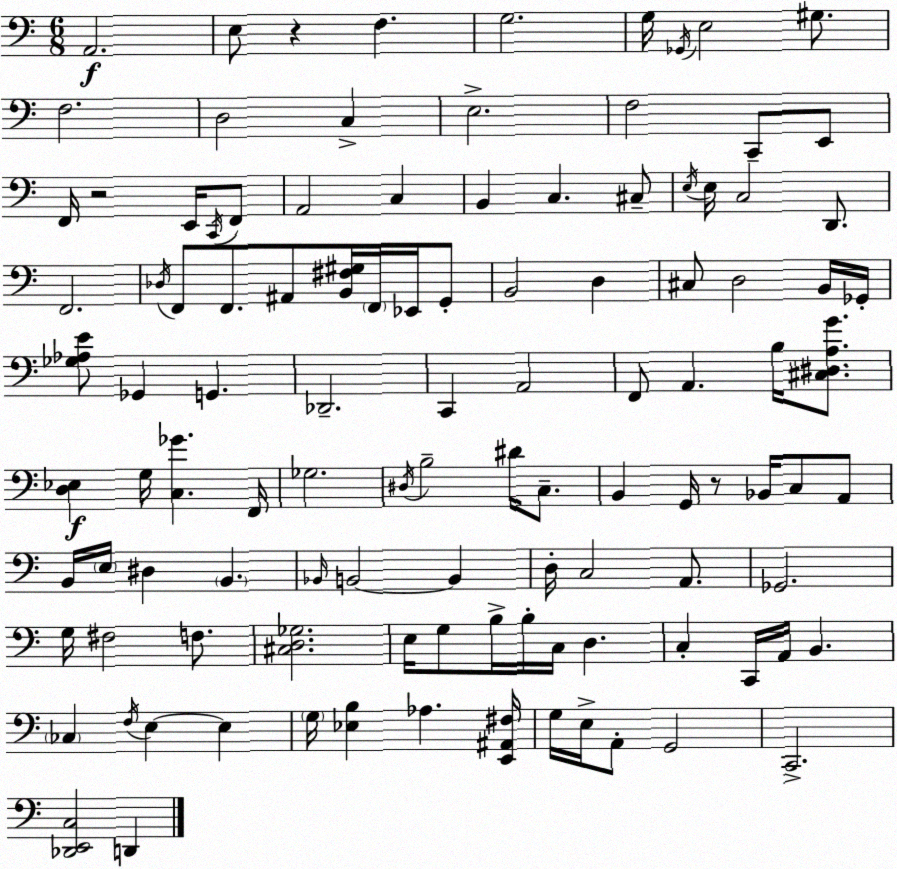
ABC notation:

X:1
T:
M:6/8
L:1/8
K:C clef=bass
!f!A,,6 | E, z2 F,3 | G,6 | G,/2 {/_G,,/2} E,4 ^G,3/2 |
F,6 | D,4 !accent!C,2 | !accent!E,6 | F,4 !tenuto!C,, E,, |
F,,/2 z4 E,,/2 {/C,,/2} F,, | A,,4 C,2 | B,,2 C,3 !tenuto!^C, | {/E,/2} E,/2 C,4 D,,3/2 |
F,,6 | {/_D,/2} F,, F,,3/2 ^A,, [B,,^F,^G,]/2 =F,,/2 _E,,/2 .=G,, | B,,4 D,2 | ^C, D,4 B,,/2 ._G,,/2 |
[_G,_A,E] _G,,2 =G,,3 | !tenuto!_D,,6 | C,,2 A,,4 | F,, A,,3 B,/2 [^C,^D,A,G]3/2 |
!f![D,_E,]2 G,/2 [C,_G]3 F,,/2 | _G,6 | {/^D,/2} !tenuto!B,4 ^D/2 !tenuto!C,3/2 | B,,2 G,,/2 z _B,,/2 C, A,, |
B,,/2 E,/2 ^D,2 B,,3 | {_B,,/2} =B,,4- =B,,2 | .D,/2 C,4 A,,3/2 | _G,,6 |
G,/2 ^F,4 =F,3/2 | [^C,D,_G,]6 | E,/2 G, !accent!B,/2 .B,/2 C,/2 D,3 | .C,2 C,,/2 A,,/2 B,,3 |
_C,2 {/F,/2} E,2- E,2 | G,/2 [_E,B,]2 _A,3 [=E,,^A,,^F,]/2 | G,/2 !accent!E,/2 .A,, G,,4 | !accent!C,,6 |
[_D,,E,,C,]4 =D,,2 |]